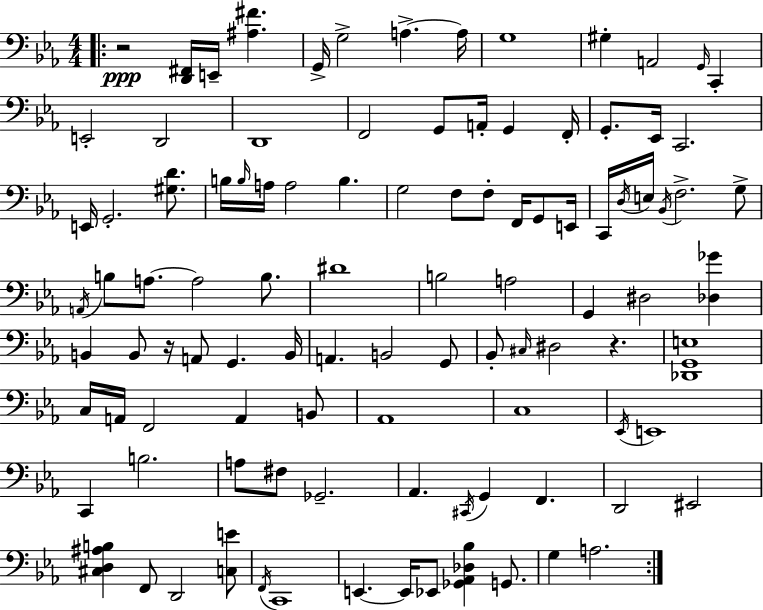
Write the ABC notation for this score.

X:1
T:
M:4/4
L:1/8
K:Cm clef=bass
|: !ppp!z4 [D,,^F,,]/2 !tenuto!=E,,/2 [^A,^F]3 | !accent!G,,/2 !accent!G,4 !accent!=A,3- =A,/2 | G,8 | .^G,2 =A,,4 {=G,,/2} .C,,2 |
.=E,,4 D,,4 | D,,8 | F,,4 G,, .=A,,/2 G,,2 .F,,/2 | .G,,3/2 E,,/2 C,,6 |
=E,,/2 .G,,6 [^G,D]3/2 | =B,/2 {=B,/2} =A,/2 =A,4 =B,3 | G,4 F, .F, F,,/2 G,, =E,,/2 | C,,/2 {/D,/2} =E,/2 {/B,,/2} !accent!F,6 !accent!G, |
{/=A,,/2} =B, =A,3/2- =A,4 =B,3/2 | ^D8 | =B,4 =A,4 | G,,2 ^D,4 [_D,_G]2 |
=B,,2 =B,, z/2 =A,, G,,3 =B,,/2 | =A,,3 =B,,4 G,, | .B,, {^C,/2} ^D,4 z3 | [_D,,G,,=E,]8 |
C,/2 =A,,/2 F,,4 =A,,2 =B,, | A,,8 | C,8 | {/E,,/2} =E,,8 |
C,,2 =B,6 | =A, ^F, !tenuto!_G,,6 | A,,3 {/^C,,/2} G,,2 F,,3 | D,,4 ^E,,4 |
[^C,D,^A,=B,]2 F,, D,,4 [=C,=E] | {/F,,/2} C,,8 | =E,,3- =E,,/2 _E,, [_G,,A,,_D,B,]2 =G,,3/2 | G,2 =A,6 :|